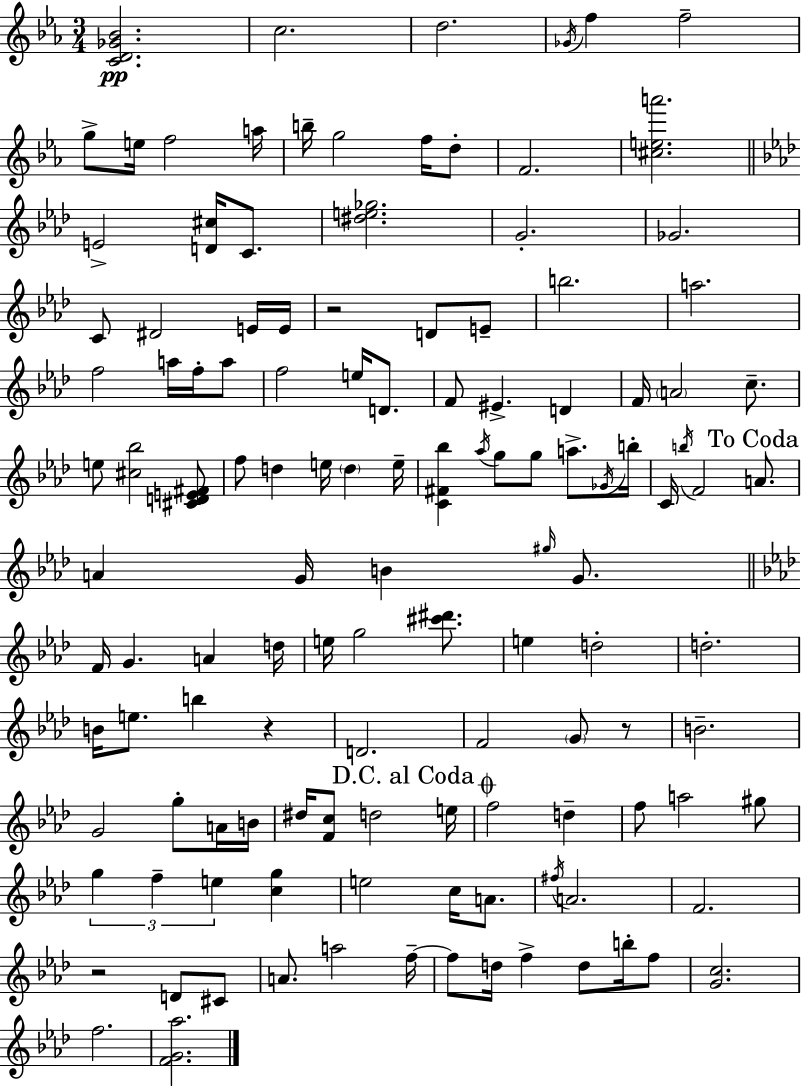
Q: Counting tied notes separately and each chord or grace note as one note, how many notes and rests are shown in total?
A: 125